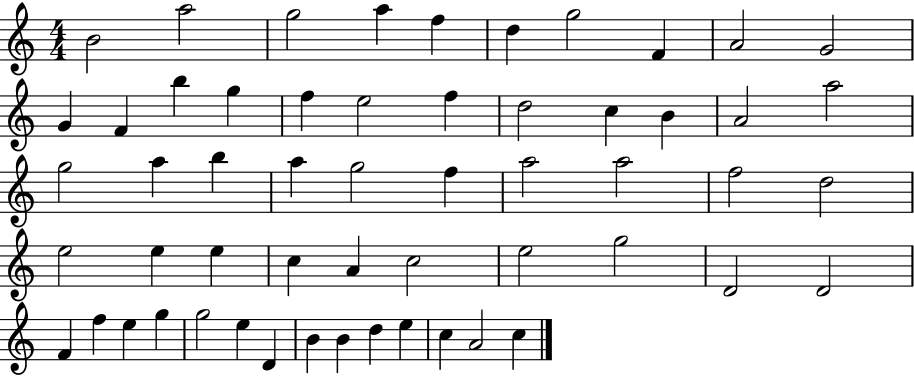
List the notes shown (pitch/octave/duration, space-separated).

B4/h A5/h G5/h A5/q F5/q D5/q G5/h F4/q A4/h G4/h G4/q F4/q B5/q G5/q F5/q E5/h F5/q D5/h C5/q B4/q A4/h A5/h G5/h A5/q B5/q A5/q G5/h F5/q A5/h A5/h F5/h D5/h E5/h E5/q E5/q C5/q A4/q C5/h E5/h G5/h D4/h D4/h F4/q F5/q E5/q G5/q G5/h E5/q D4/q B4/q B4/q D5/q E5/q C5/q A4/h C5/q